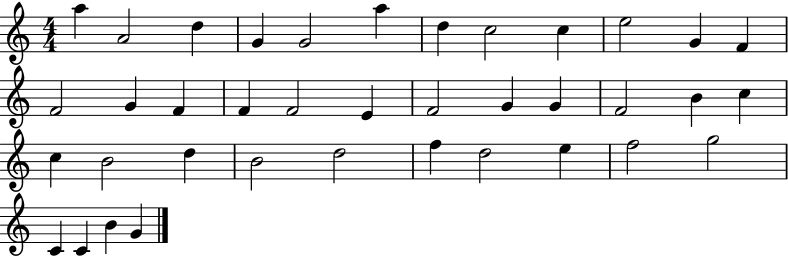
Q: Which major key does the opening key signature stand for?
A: C major